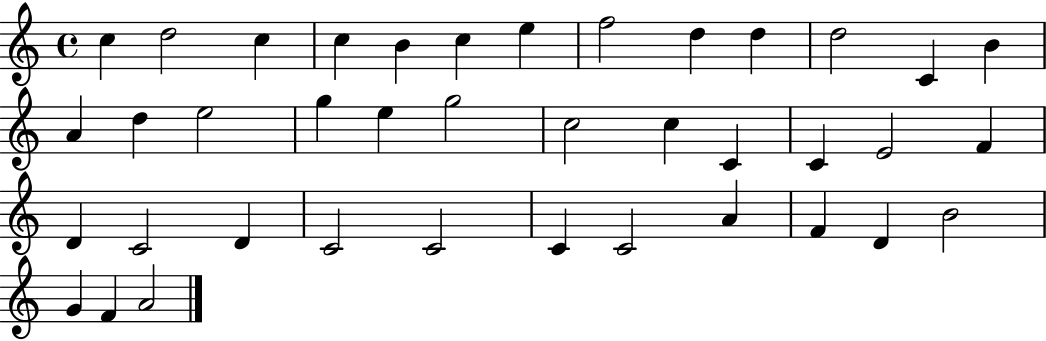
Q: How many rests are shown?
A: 0